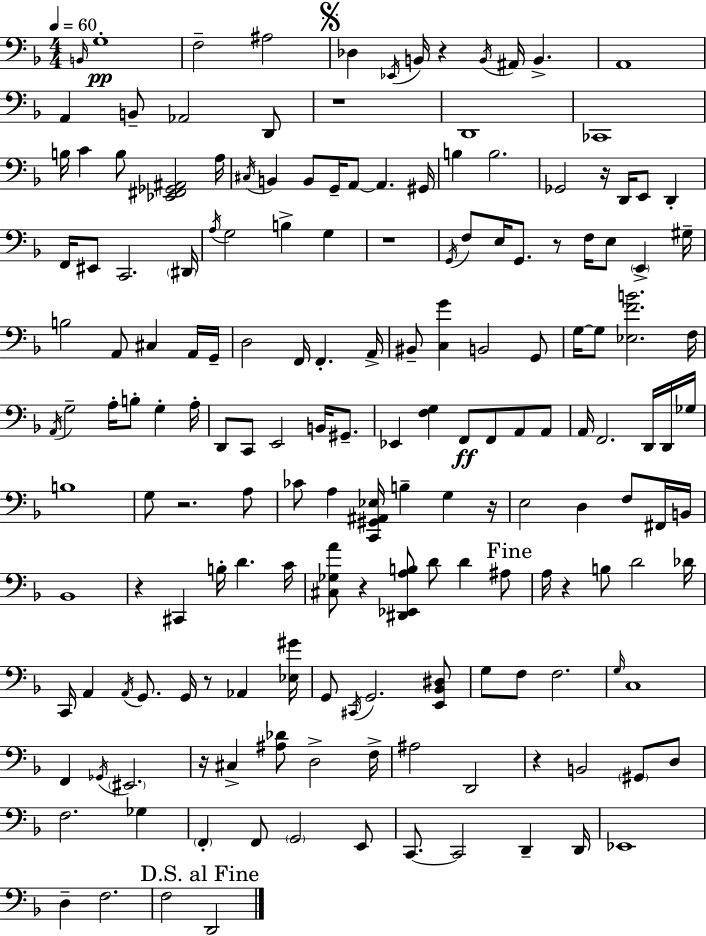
{
  \clef bass
  \numericTimeSignature
  \time 4/4
  \key f \major
  \tempo 4 = 60
  \grace { b,16 }\pp g1-. | f2-- ais2 | \mark \markup { \musicglyph "scripts.segno" } des4 \acciaccatura { ees,16 } b,16 r4 \acciaccatura { b,16 } ais,16 b,4.-> | a,1 | \break a,4 b,8-- aes,2 d,8 | r1 | d,1 | ces,1 | \break b16 c'4 b8 <ees, fis, ges, ais,>2 a16 | \acciaccatura { cis16 } b,4 b,8 g,16-- a,8~ a,4. gis,16 | b4 b2. | ges,2 r16 d,16 e,8 d,4-. | \break f,16 eis,8 c,2. \parenthesize dis,16 | \acciaccatura { a16 } g2 b4-> g4 | r1 | \acciaccatura { g,16 } f8 e16 g,8. r8 f16 e8 \parenthesize e,4-> gis16-- | \break b2 a,8 cis4 a,16 g,16-- | d2 f,16 f,4.-. a,16-> | bis,8-- <c g'>4 b,2 g,8 | g16~ g8 <ees f' b'>2. f16 | \break \acciaccatura { a,16 } g2-- a16-. b8-. g4-. a16-. | d,8 c,8 e,2 b,16 gis,8.-- | ees,4 <f g>4 f,8\ff f,8 a,8 a,8 | a,16 f,2. d,16 d,16 ges16 | \break b1 | g8 r2. a8 | ces'8 a4 <c, gis, ais, ees>16 b4-- g4 r16 | e2 d4 f8 fis,16 b,16 | \break bes,1 | r4 cis,4 b16-. d'4. c'16 | <cis ges a'>8 r4 <dis, ees, a b>8 d'8 d'4 ais8 | \once \override Score.RehearsalMark.break-visibility = #begin-of-line-invisible \once \override Score.RehearsalMark.self-alignment-X = #RIGHT \mark "Fine" a16 r4 b8 d'2 des'16 | \break c,16 a,4 \acciaccatura { a,16 } g,8. g,16 r8 aes,4 <ees gis'>16 | g,8 \acciaccatura { cis,16 } g,2. <e, bes, dis>8 | g8 f8 f2. | \grace { g16 } c1 | \break f,4 \acciaccatura { ges,16 } \parenthesize eis,2. | r16 cis4-> <ais des'>8 d2-> f16-> | ais2 d,2 | r4 b,2 \parenthesize gis,8 d8 | \break f2. ges4 | \parenthesize f,4-. f,8 \parenthesize g,2 e,8 | c,8.~ c,2 d,4-- d,16 | ees,1 | \break d4-- f2. | f2 d,2 | \once \override Score.RehearsalMark.break-visibility = #begin-of-line-invisible \once \override Score.RehearsalMark.self-alignment-X = #RIGHT \mark "D.S. al Fine" \bar "|."
}